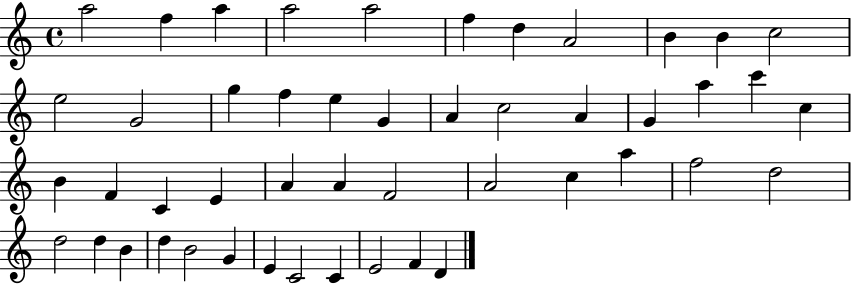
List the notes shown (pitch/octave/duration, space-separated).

A5/h F5/q A5/q A5/h A5/h F5/q D5/q A4/h B4/q B4/q C5/h E5/h G4/h G5/q F5/q E5/q G4/q A4/q C5/h A4/q G4/q A5/q C6/q C5/q B4/q F4/q C4/q E4/q A4/q A4/q F4/h A4/h C5/q A5/q F5/h D5/h D5/h D5/q B4/q D5/q B4/h G4/q E4/q C4/h C4/q E4/h F4/q D4/q